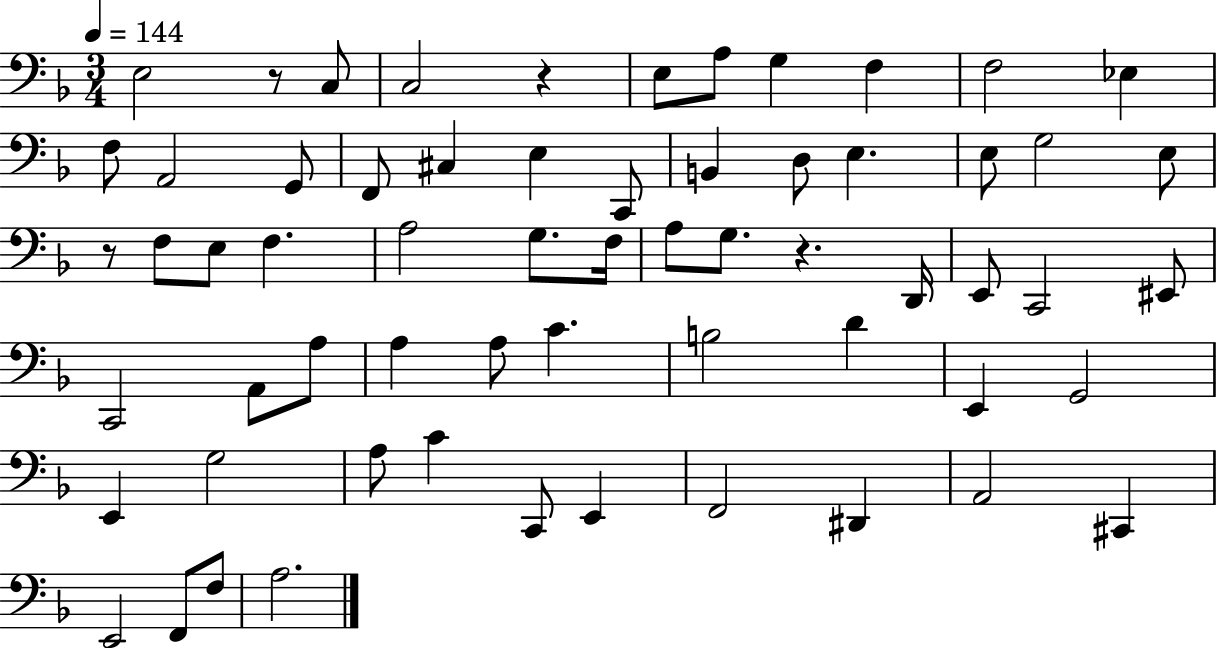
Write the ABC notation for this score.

X:1
T:
M:3/4
L:1/8
Q:1/4=144
K:F clef=bass
E,4 z C, | C,4 z2 | E, A, G,2 F,2 | F,4 _E,2 |
F, A,,4 G,, | F,, ^C,2 E,2 =C,, | =B,,2 D, E,3 | E, G,4 E, |
z F, E, F,3 | A,4 G,3/2 F,/2 | A, G,3/2 z3 D,,/2 | E,, C,,4 ^E,, |
C,,4 A,, A, | A,2 A, C3 | =B,4 D2 | E,,2 G,,4 |
E,,2 G,4 | A, C2 C,, E,,2 | F,,4 ^D,,2 | A,,4 ^C,,2 |
E,,4 F,, F, | A,6 |]